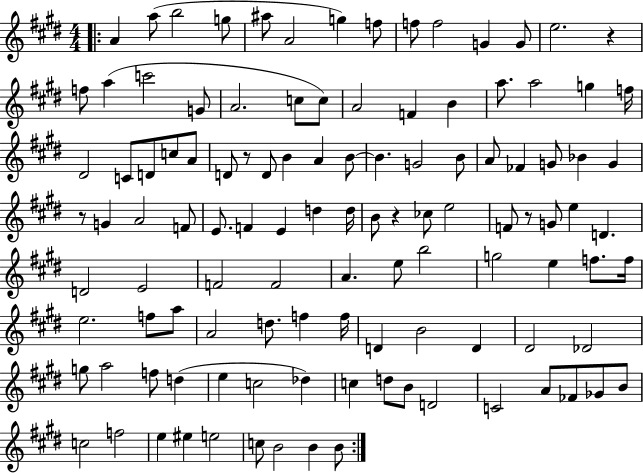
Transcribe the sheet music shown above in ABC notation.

X:1
T:
M:4/4
L:1/8
K:E
|: A2 (a b4 =g | ^a =A4 =g2) =f | =f =f4 =G2 =G | e6 z2 |
=f (a2 =c'4 =G | A6 =c =c) | A4 =F2 B2 | a3/2 a4 =g2 =f/2 |
D4 =C =D =c A | =D z =D B2 A2 B- | B3 =G4 B | A _F2 =G _B2 =G2 |
z =G2 A4 =F | E3/2 =F2 E2 =d2 =d/2 | B z2 _c e4 | =F z =G e2 =D3 |
=D4 E4 | =F4 =F4 | A3 e b4 | =g4 e2 =f3/2 =f/2 |
e6 =f a | A4 =d3/2 =f2 =f/2 | =D2 B4 =D2 | D4 _D4 |
=g a4 =f (=d2 | e2 =c4 _d2) | =c2 =d B =D4 | =C4 A _F _G B |
=c4 =f4 | e2 ^e2 =e4 | =c B4 B2 B :|